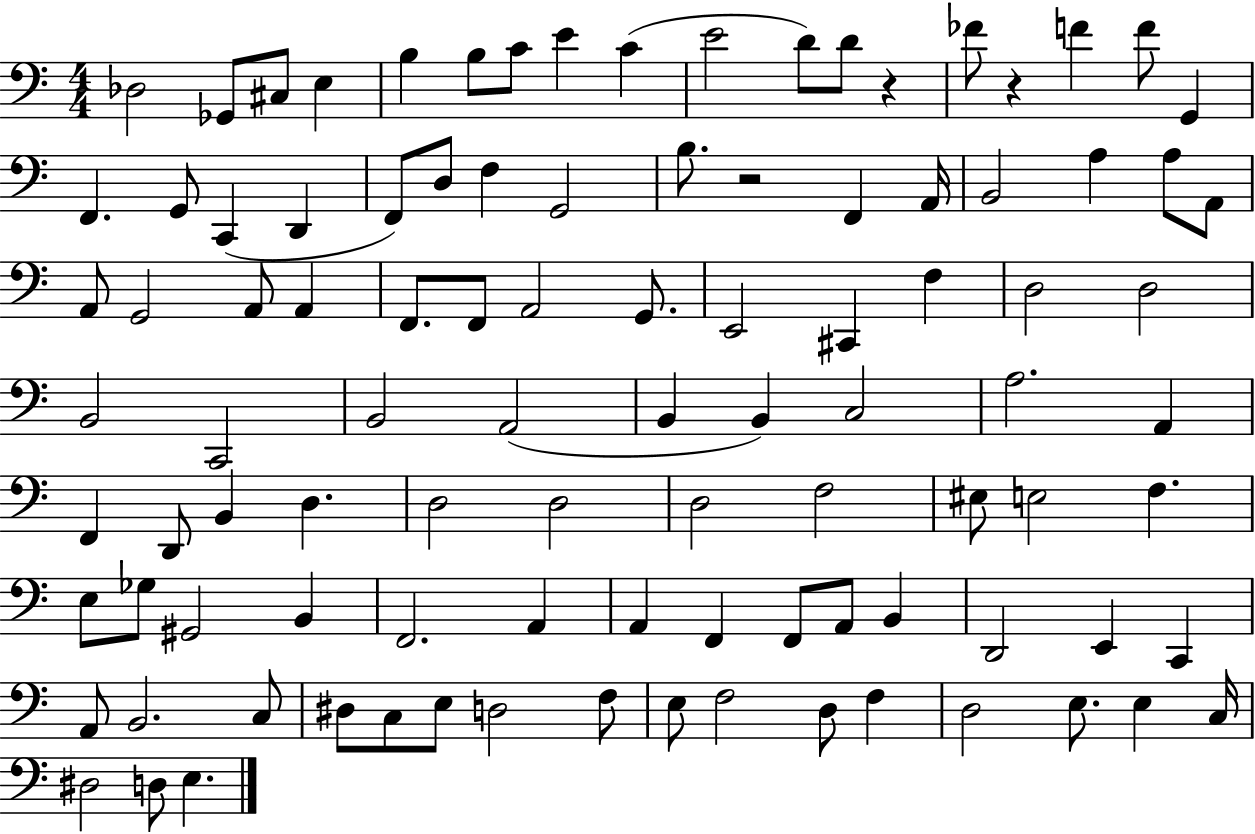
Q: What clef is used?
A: bass